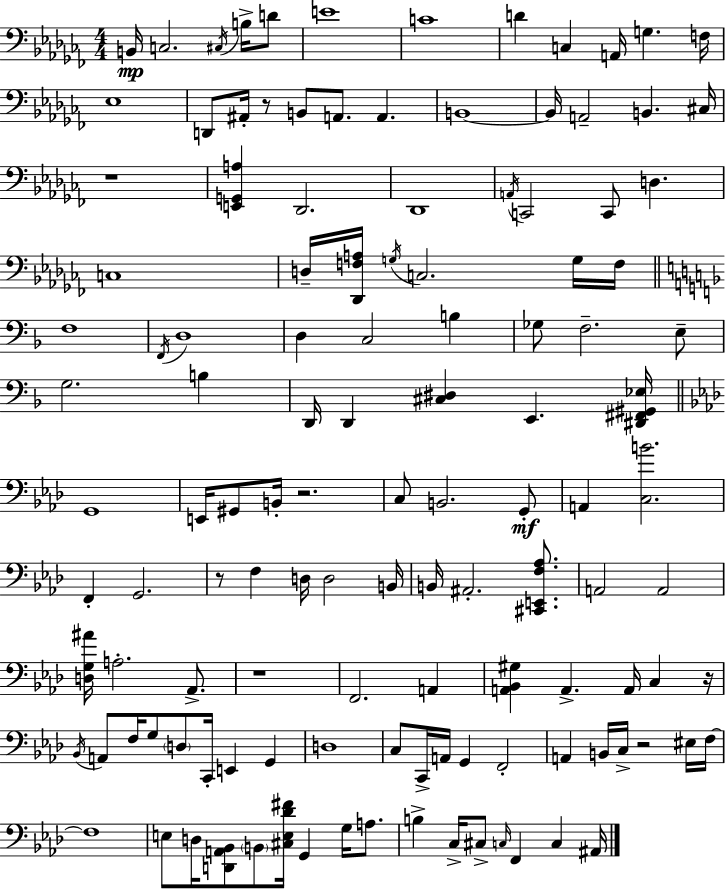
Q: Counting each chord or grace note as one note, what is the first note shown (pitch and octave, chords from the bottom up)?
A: B2